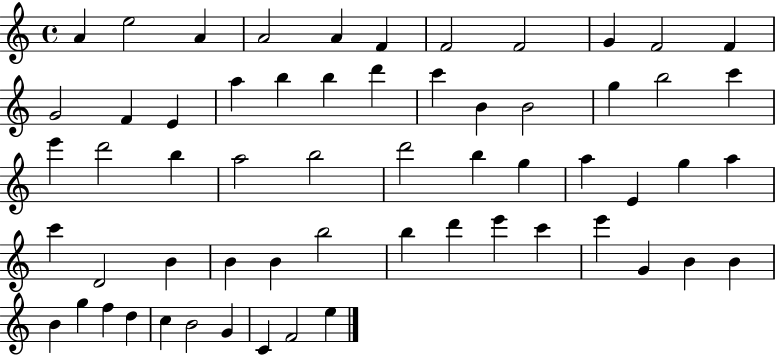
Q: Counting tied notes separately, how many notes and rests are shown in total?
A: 60